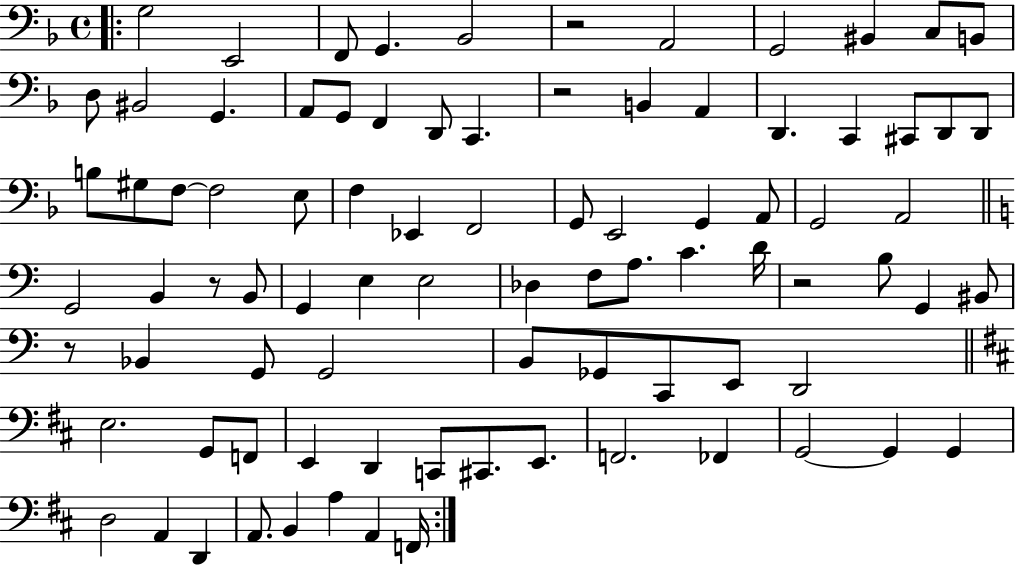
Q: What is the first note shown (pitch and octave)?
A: G3